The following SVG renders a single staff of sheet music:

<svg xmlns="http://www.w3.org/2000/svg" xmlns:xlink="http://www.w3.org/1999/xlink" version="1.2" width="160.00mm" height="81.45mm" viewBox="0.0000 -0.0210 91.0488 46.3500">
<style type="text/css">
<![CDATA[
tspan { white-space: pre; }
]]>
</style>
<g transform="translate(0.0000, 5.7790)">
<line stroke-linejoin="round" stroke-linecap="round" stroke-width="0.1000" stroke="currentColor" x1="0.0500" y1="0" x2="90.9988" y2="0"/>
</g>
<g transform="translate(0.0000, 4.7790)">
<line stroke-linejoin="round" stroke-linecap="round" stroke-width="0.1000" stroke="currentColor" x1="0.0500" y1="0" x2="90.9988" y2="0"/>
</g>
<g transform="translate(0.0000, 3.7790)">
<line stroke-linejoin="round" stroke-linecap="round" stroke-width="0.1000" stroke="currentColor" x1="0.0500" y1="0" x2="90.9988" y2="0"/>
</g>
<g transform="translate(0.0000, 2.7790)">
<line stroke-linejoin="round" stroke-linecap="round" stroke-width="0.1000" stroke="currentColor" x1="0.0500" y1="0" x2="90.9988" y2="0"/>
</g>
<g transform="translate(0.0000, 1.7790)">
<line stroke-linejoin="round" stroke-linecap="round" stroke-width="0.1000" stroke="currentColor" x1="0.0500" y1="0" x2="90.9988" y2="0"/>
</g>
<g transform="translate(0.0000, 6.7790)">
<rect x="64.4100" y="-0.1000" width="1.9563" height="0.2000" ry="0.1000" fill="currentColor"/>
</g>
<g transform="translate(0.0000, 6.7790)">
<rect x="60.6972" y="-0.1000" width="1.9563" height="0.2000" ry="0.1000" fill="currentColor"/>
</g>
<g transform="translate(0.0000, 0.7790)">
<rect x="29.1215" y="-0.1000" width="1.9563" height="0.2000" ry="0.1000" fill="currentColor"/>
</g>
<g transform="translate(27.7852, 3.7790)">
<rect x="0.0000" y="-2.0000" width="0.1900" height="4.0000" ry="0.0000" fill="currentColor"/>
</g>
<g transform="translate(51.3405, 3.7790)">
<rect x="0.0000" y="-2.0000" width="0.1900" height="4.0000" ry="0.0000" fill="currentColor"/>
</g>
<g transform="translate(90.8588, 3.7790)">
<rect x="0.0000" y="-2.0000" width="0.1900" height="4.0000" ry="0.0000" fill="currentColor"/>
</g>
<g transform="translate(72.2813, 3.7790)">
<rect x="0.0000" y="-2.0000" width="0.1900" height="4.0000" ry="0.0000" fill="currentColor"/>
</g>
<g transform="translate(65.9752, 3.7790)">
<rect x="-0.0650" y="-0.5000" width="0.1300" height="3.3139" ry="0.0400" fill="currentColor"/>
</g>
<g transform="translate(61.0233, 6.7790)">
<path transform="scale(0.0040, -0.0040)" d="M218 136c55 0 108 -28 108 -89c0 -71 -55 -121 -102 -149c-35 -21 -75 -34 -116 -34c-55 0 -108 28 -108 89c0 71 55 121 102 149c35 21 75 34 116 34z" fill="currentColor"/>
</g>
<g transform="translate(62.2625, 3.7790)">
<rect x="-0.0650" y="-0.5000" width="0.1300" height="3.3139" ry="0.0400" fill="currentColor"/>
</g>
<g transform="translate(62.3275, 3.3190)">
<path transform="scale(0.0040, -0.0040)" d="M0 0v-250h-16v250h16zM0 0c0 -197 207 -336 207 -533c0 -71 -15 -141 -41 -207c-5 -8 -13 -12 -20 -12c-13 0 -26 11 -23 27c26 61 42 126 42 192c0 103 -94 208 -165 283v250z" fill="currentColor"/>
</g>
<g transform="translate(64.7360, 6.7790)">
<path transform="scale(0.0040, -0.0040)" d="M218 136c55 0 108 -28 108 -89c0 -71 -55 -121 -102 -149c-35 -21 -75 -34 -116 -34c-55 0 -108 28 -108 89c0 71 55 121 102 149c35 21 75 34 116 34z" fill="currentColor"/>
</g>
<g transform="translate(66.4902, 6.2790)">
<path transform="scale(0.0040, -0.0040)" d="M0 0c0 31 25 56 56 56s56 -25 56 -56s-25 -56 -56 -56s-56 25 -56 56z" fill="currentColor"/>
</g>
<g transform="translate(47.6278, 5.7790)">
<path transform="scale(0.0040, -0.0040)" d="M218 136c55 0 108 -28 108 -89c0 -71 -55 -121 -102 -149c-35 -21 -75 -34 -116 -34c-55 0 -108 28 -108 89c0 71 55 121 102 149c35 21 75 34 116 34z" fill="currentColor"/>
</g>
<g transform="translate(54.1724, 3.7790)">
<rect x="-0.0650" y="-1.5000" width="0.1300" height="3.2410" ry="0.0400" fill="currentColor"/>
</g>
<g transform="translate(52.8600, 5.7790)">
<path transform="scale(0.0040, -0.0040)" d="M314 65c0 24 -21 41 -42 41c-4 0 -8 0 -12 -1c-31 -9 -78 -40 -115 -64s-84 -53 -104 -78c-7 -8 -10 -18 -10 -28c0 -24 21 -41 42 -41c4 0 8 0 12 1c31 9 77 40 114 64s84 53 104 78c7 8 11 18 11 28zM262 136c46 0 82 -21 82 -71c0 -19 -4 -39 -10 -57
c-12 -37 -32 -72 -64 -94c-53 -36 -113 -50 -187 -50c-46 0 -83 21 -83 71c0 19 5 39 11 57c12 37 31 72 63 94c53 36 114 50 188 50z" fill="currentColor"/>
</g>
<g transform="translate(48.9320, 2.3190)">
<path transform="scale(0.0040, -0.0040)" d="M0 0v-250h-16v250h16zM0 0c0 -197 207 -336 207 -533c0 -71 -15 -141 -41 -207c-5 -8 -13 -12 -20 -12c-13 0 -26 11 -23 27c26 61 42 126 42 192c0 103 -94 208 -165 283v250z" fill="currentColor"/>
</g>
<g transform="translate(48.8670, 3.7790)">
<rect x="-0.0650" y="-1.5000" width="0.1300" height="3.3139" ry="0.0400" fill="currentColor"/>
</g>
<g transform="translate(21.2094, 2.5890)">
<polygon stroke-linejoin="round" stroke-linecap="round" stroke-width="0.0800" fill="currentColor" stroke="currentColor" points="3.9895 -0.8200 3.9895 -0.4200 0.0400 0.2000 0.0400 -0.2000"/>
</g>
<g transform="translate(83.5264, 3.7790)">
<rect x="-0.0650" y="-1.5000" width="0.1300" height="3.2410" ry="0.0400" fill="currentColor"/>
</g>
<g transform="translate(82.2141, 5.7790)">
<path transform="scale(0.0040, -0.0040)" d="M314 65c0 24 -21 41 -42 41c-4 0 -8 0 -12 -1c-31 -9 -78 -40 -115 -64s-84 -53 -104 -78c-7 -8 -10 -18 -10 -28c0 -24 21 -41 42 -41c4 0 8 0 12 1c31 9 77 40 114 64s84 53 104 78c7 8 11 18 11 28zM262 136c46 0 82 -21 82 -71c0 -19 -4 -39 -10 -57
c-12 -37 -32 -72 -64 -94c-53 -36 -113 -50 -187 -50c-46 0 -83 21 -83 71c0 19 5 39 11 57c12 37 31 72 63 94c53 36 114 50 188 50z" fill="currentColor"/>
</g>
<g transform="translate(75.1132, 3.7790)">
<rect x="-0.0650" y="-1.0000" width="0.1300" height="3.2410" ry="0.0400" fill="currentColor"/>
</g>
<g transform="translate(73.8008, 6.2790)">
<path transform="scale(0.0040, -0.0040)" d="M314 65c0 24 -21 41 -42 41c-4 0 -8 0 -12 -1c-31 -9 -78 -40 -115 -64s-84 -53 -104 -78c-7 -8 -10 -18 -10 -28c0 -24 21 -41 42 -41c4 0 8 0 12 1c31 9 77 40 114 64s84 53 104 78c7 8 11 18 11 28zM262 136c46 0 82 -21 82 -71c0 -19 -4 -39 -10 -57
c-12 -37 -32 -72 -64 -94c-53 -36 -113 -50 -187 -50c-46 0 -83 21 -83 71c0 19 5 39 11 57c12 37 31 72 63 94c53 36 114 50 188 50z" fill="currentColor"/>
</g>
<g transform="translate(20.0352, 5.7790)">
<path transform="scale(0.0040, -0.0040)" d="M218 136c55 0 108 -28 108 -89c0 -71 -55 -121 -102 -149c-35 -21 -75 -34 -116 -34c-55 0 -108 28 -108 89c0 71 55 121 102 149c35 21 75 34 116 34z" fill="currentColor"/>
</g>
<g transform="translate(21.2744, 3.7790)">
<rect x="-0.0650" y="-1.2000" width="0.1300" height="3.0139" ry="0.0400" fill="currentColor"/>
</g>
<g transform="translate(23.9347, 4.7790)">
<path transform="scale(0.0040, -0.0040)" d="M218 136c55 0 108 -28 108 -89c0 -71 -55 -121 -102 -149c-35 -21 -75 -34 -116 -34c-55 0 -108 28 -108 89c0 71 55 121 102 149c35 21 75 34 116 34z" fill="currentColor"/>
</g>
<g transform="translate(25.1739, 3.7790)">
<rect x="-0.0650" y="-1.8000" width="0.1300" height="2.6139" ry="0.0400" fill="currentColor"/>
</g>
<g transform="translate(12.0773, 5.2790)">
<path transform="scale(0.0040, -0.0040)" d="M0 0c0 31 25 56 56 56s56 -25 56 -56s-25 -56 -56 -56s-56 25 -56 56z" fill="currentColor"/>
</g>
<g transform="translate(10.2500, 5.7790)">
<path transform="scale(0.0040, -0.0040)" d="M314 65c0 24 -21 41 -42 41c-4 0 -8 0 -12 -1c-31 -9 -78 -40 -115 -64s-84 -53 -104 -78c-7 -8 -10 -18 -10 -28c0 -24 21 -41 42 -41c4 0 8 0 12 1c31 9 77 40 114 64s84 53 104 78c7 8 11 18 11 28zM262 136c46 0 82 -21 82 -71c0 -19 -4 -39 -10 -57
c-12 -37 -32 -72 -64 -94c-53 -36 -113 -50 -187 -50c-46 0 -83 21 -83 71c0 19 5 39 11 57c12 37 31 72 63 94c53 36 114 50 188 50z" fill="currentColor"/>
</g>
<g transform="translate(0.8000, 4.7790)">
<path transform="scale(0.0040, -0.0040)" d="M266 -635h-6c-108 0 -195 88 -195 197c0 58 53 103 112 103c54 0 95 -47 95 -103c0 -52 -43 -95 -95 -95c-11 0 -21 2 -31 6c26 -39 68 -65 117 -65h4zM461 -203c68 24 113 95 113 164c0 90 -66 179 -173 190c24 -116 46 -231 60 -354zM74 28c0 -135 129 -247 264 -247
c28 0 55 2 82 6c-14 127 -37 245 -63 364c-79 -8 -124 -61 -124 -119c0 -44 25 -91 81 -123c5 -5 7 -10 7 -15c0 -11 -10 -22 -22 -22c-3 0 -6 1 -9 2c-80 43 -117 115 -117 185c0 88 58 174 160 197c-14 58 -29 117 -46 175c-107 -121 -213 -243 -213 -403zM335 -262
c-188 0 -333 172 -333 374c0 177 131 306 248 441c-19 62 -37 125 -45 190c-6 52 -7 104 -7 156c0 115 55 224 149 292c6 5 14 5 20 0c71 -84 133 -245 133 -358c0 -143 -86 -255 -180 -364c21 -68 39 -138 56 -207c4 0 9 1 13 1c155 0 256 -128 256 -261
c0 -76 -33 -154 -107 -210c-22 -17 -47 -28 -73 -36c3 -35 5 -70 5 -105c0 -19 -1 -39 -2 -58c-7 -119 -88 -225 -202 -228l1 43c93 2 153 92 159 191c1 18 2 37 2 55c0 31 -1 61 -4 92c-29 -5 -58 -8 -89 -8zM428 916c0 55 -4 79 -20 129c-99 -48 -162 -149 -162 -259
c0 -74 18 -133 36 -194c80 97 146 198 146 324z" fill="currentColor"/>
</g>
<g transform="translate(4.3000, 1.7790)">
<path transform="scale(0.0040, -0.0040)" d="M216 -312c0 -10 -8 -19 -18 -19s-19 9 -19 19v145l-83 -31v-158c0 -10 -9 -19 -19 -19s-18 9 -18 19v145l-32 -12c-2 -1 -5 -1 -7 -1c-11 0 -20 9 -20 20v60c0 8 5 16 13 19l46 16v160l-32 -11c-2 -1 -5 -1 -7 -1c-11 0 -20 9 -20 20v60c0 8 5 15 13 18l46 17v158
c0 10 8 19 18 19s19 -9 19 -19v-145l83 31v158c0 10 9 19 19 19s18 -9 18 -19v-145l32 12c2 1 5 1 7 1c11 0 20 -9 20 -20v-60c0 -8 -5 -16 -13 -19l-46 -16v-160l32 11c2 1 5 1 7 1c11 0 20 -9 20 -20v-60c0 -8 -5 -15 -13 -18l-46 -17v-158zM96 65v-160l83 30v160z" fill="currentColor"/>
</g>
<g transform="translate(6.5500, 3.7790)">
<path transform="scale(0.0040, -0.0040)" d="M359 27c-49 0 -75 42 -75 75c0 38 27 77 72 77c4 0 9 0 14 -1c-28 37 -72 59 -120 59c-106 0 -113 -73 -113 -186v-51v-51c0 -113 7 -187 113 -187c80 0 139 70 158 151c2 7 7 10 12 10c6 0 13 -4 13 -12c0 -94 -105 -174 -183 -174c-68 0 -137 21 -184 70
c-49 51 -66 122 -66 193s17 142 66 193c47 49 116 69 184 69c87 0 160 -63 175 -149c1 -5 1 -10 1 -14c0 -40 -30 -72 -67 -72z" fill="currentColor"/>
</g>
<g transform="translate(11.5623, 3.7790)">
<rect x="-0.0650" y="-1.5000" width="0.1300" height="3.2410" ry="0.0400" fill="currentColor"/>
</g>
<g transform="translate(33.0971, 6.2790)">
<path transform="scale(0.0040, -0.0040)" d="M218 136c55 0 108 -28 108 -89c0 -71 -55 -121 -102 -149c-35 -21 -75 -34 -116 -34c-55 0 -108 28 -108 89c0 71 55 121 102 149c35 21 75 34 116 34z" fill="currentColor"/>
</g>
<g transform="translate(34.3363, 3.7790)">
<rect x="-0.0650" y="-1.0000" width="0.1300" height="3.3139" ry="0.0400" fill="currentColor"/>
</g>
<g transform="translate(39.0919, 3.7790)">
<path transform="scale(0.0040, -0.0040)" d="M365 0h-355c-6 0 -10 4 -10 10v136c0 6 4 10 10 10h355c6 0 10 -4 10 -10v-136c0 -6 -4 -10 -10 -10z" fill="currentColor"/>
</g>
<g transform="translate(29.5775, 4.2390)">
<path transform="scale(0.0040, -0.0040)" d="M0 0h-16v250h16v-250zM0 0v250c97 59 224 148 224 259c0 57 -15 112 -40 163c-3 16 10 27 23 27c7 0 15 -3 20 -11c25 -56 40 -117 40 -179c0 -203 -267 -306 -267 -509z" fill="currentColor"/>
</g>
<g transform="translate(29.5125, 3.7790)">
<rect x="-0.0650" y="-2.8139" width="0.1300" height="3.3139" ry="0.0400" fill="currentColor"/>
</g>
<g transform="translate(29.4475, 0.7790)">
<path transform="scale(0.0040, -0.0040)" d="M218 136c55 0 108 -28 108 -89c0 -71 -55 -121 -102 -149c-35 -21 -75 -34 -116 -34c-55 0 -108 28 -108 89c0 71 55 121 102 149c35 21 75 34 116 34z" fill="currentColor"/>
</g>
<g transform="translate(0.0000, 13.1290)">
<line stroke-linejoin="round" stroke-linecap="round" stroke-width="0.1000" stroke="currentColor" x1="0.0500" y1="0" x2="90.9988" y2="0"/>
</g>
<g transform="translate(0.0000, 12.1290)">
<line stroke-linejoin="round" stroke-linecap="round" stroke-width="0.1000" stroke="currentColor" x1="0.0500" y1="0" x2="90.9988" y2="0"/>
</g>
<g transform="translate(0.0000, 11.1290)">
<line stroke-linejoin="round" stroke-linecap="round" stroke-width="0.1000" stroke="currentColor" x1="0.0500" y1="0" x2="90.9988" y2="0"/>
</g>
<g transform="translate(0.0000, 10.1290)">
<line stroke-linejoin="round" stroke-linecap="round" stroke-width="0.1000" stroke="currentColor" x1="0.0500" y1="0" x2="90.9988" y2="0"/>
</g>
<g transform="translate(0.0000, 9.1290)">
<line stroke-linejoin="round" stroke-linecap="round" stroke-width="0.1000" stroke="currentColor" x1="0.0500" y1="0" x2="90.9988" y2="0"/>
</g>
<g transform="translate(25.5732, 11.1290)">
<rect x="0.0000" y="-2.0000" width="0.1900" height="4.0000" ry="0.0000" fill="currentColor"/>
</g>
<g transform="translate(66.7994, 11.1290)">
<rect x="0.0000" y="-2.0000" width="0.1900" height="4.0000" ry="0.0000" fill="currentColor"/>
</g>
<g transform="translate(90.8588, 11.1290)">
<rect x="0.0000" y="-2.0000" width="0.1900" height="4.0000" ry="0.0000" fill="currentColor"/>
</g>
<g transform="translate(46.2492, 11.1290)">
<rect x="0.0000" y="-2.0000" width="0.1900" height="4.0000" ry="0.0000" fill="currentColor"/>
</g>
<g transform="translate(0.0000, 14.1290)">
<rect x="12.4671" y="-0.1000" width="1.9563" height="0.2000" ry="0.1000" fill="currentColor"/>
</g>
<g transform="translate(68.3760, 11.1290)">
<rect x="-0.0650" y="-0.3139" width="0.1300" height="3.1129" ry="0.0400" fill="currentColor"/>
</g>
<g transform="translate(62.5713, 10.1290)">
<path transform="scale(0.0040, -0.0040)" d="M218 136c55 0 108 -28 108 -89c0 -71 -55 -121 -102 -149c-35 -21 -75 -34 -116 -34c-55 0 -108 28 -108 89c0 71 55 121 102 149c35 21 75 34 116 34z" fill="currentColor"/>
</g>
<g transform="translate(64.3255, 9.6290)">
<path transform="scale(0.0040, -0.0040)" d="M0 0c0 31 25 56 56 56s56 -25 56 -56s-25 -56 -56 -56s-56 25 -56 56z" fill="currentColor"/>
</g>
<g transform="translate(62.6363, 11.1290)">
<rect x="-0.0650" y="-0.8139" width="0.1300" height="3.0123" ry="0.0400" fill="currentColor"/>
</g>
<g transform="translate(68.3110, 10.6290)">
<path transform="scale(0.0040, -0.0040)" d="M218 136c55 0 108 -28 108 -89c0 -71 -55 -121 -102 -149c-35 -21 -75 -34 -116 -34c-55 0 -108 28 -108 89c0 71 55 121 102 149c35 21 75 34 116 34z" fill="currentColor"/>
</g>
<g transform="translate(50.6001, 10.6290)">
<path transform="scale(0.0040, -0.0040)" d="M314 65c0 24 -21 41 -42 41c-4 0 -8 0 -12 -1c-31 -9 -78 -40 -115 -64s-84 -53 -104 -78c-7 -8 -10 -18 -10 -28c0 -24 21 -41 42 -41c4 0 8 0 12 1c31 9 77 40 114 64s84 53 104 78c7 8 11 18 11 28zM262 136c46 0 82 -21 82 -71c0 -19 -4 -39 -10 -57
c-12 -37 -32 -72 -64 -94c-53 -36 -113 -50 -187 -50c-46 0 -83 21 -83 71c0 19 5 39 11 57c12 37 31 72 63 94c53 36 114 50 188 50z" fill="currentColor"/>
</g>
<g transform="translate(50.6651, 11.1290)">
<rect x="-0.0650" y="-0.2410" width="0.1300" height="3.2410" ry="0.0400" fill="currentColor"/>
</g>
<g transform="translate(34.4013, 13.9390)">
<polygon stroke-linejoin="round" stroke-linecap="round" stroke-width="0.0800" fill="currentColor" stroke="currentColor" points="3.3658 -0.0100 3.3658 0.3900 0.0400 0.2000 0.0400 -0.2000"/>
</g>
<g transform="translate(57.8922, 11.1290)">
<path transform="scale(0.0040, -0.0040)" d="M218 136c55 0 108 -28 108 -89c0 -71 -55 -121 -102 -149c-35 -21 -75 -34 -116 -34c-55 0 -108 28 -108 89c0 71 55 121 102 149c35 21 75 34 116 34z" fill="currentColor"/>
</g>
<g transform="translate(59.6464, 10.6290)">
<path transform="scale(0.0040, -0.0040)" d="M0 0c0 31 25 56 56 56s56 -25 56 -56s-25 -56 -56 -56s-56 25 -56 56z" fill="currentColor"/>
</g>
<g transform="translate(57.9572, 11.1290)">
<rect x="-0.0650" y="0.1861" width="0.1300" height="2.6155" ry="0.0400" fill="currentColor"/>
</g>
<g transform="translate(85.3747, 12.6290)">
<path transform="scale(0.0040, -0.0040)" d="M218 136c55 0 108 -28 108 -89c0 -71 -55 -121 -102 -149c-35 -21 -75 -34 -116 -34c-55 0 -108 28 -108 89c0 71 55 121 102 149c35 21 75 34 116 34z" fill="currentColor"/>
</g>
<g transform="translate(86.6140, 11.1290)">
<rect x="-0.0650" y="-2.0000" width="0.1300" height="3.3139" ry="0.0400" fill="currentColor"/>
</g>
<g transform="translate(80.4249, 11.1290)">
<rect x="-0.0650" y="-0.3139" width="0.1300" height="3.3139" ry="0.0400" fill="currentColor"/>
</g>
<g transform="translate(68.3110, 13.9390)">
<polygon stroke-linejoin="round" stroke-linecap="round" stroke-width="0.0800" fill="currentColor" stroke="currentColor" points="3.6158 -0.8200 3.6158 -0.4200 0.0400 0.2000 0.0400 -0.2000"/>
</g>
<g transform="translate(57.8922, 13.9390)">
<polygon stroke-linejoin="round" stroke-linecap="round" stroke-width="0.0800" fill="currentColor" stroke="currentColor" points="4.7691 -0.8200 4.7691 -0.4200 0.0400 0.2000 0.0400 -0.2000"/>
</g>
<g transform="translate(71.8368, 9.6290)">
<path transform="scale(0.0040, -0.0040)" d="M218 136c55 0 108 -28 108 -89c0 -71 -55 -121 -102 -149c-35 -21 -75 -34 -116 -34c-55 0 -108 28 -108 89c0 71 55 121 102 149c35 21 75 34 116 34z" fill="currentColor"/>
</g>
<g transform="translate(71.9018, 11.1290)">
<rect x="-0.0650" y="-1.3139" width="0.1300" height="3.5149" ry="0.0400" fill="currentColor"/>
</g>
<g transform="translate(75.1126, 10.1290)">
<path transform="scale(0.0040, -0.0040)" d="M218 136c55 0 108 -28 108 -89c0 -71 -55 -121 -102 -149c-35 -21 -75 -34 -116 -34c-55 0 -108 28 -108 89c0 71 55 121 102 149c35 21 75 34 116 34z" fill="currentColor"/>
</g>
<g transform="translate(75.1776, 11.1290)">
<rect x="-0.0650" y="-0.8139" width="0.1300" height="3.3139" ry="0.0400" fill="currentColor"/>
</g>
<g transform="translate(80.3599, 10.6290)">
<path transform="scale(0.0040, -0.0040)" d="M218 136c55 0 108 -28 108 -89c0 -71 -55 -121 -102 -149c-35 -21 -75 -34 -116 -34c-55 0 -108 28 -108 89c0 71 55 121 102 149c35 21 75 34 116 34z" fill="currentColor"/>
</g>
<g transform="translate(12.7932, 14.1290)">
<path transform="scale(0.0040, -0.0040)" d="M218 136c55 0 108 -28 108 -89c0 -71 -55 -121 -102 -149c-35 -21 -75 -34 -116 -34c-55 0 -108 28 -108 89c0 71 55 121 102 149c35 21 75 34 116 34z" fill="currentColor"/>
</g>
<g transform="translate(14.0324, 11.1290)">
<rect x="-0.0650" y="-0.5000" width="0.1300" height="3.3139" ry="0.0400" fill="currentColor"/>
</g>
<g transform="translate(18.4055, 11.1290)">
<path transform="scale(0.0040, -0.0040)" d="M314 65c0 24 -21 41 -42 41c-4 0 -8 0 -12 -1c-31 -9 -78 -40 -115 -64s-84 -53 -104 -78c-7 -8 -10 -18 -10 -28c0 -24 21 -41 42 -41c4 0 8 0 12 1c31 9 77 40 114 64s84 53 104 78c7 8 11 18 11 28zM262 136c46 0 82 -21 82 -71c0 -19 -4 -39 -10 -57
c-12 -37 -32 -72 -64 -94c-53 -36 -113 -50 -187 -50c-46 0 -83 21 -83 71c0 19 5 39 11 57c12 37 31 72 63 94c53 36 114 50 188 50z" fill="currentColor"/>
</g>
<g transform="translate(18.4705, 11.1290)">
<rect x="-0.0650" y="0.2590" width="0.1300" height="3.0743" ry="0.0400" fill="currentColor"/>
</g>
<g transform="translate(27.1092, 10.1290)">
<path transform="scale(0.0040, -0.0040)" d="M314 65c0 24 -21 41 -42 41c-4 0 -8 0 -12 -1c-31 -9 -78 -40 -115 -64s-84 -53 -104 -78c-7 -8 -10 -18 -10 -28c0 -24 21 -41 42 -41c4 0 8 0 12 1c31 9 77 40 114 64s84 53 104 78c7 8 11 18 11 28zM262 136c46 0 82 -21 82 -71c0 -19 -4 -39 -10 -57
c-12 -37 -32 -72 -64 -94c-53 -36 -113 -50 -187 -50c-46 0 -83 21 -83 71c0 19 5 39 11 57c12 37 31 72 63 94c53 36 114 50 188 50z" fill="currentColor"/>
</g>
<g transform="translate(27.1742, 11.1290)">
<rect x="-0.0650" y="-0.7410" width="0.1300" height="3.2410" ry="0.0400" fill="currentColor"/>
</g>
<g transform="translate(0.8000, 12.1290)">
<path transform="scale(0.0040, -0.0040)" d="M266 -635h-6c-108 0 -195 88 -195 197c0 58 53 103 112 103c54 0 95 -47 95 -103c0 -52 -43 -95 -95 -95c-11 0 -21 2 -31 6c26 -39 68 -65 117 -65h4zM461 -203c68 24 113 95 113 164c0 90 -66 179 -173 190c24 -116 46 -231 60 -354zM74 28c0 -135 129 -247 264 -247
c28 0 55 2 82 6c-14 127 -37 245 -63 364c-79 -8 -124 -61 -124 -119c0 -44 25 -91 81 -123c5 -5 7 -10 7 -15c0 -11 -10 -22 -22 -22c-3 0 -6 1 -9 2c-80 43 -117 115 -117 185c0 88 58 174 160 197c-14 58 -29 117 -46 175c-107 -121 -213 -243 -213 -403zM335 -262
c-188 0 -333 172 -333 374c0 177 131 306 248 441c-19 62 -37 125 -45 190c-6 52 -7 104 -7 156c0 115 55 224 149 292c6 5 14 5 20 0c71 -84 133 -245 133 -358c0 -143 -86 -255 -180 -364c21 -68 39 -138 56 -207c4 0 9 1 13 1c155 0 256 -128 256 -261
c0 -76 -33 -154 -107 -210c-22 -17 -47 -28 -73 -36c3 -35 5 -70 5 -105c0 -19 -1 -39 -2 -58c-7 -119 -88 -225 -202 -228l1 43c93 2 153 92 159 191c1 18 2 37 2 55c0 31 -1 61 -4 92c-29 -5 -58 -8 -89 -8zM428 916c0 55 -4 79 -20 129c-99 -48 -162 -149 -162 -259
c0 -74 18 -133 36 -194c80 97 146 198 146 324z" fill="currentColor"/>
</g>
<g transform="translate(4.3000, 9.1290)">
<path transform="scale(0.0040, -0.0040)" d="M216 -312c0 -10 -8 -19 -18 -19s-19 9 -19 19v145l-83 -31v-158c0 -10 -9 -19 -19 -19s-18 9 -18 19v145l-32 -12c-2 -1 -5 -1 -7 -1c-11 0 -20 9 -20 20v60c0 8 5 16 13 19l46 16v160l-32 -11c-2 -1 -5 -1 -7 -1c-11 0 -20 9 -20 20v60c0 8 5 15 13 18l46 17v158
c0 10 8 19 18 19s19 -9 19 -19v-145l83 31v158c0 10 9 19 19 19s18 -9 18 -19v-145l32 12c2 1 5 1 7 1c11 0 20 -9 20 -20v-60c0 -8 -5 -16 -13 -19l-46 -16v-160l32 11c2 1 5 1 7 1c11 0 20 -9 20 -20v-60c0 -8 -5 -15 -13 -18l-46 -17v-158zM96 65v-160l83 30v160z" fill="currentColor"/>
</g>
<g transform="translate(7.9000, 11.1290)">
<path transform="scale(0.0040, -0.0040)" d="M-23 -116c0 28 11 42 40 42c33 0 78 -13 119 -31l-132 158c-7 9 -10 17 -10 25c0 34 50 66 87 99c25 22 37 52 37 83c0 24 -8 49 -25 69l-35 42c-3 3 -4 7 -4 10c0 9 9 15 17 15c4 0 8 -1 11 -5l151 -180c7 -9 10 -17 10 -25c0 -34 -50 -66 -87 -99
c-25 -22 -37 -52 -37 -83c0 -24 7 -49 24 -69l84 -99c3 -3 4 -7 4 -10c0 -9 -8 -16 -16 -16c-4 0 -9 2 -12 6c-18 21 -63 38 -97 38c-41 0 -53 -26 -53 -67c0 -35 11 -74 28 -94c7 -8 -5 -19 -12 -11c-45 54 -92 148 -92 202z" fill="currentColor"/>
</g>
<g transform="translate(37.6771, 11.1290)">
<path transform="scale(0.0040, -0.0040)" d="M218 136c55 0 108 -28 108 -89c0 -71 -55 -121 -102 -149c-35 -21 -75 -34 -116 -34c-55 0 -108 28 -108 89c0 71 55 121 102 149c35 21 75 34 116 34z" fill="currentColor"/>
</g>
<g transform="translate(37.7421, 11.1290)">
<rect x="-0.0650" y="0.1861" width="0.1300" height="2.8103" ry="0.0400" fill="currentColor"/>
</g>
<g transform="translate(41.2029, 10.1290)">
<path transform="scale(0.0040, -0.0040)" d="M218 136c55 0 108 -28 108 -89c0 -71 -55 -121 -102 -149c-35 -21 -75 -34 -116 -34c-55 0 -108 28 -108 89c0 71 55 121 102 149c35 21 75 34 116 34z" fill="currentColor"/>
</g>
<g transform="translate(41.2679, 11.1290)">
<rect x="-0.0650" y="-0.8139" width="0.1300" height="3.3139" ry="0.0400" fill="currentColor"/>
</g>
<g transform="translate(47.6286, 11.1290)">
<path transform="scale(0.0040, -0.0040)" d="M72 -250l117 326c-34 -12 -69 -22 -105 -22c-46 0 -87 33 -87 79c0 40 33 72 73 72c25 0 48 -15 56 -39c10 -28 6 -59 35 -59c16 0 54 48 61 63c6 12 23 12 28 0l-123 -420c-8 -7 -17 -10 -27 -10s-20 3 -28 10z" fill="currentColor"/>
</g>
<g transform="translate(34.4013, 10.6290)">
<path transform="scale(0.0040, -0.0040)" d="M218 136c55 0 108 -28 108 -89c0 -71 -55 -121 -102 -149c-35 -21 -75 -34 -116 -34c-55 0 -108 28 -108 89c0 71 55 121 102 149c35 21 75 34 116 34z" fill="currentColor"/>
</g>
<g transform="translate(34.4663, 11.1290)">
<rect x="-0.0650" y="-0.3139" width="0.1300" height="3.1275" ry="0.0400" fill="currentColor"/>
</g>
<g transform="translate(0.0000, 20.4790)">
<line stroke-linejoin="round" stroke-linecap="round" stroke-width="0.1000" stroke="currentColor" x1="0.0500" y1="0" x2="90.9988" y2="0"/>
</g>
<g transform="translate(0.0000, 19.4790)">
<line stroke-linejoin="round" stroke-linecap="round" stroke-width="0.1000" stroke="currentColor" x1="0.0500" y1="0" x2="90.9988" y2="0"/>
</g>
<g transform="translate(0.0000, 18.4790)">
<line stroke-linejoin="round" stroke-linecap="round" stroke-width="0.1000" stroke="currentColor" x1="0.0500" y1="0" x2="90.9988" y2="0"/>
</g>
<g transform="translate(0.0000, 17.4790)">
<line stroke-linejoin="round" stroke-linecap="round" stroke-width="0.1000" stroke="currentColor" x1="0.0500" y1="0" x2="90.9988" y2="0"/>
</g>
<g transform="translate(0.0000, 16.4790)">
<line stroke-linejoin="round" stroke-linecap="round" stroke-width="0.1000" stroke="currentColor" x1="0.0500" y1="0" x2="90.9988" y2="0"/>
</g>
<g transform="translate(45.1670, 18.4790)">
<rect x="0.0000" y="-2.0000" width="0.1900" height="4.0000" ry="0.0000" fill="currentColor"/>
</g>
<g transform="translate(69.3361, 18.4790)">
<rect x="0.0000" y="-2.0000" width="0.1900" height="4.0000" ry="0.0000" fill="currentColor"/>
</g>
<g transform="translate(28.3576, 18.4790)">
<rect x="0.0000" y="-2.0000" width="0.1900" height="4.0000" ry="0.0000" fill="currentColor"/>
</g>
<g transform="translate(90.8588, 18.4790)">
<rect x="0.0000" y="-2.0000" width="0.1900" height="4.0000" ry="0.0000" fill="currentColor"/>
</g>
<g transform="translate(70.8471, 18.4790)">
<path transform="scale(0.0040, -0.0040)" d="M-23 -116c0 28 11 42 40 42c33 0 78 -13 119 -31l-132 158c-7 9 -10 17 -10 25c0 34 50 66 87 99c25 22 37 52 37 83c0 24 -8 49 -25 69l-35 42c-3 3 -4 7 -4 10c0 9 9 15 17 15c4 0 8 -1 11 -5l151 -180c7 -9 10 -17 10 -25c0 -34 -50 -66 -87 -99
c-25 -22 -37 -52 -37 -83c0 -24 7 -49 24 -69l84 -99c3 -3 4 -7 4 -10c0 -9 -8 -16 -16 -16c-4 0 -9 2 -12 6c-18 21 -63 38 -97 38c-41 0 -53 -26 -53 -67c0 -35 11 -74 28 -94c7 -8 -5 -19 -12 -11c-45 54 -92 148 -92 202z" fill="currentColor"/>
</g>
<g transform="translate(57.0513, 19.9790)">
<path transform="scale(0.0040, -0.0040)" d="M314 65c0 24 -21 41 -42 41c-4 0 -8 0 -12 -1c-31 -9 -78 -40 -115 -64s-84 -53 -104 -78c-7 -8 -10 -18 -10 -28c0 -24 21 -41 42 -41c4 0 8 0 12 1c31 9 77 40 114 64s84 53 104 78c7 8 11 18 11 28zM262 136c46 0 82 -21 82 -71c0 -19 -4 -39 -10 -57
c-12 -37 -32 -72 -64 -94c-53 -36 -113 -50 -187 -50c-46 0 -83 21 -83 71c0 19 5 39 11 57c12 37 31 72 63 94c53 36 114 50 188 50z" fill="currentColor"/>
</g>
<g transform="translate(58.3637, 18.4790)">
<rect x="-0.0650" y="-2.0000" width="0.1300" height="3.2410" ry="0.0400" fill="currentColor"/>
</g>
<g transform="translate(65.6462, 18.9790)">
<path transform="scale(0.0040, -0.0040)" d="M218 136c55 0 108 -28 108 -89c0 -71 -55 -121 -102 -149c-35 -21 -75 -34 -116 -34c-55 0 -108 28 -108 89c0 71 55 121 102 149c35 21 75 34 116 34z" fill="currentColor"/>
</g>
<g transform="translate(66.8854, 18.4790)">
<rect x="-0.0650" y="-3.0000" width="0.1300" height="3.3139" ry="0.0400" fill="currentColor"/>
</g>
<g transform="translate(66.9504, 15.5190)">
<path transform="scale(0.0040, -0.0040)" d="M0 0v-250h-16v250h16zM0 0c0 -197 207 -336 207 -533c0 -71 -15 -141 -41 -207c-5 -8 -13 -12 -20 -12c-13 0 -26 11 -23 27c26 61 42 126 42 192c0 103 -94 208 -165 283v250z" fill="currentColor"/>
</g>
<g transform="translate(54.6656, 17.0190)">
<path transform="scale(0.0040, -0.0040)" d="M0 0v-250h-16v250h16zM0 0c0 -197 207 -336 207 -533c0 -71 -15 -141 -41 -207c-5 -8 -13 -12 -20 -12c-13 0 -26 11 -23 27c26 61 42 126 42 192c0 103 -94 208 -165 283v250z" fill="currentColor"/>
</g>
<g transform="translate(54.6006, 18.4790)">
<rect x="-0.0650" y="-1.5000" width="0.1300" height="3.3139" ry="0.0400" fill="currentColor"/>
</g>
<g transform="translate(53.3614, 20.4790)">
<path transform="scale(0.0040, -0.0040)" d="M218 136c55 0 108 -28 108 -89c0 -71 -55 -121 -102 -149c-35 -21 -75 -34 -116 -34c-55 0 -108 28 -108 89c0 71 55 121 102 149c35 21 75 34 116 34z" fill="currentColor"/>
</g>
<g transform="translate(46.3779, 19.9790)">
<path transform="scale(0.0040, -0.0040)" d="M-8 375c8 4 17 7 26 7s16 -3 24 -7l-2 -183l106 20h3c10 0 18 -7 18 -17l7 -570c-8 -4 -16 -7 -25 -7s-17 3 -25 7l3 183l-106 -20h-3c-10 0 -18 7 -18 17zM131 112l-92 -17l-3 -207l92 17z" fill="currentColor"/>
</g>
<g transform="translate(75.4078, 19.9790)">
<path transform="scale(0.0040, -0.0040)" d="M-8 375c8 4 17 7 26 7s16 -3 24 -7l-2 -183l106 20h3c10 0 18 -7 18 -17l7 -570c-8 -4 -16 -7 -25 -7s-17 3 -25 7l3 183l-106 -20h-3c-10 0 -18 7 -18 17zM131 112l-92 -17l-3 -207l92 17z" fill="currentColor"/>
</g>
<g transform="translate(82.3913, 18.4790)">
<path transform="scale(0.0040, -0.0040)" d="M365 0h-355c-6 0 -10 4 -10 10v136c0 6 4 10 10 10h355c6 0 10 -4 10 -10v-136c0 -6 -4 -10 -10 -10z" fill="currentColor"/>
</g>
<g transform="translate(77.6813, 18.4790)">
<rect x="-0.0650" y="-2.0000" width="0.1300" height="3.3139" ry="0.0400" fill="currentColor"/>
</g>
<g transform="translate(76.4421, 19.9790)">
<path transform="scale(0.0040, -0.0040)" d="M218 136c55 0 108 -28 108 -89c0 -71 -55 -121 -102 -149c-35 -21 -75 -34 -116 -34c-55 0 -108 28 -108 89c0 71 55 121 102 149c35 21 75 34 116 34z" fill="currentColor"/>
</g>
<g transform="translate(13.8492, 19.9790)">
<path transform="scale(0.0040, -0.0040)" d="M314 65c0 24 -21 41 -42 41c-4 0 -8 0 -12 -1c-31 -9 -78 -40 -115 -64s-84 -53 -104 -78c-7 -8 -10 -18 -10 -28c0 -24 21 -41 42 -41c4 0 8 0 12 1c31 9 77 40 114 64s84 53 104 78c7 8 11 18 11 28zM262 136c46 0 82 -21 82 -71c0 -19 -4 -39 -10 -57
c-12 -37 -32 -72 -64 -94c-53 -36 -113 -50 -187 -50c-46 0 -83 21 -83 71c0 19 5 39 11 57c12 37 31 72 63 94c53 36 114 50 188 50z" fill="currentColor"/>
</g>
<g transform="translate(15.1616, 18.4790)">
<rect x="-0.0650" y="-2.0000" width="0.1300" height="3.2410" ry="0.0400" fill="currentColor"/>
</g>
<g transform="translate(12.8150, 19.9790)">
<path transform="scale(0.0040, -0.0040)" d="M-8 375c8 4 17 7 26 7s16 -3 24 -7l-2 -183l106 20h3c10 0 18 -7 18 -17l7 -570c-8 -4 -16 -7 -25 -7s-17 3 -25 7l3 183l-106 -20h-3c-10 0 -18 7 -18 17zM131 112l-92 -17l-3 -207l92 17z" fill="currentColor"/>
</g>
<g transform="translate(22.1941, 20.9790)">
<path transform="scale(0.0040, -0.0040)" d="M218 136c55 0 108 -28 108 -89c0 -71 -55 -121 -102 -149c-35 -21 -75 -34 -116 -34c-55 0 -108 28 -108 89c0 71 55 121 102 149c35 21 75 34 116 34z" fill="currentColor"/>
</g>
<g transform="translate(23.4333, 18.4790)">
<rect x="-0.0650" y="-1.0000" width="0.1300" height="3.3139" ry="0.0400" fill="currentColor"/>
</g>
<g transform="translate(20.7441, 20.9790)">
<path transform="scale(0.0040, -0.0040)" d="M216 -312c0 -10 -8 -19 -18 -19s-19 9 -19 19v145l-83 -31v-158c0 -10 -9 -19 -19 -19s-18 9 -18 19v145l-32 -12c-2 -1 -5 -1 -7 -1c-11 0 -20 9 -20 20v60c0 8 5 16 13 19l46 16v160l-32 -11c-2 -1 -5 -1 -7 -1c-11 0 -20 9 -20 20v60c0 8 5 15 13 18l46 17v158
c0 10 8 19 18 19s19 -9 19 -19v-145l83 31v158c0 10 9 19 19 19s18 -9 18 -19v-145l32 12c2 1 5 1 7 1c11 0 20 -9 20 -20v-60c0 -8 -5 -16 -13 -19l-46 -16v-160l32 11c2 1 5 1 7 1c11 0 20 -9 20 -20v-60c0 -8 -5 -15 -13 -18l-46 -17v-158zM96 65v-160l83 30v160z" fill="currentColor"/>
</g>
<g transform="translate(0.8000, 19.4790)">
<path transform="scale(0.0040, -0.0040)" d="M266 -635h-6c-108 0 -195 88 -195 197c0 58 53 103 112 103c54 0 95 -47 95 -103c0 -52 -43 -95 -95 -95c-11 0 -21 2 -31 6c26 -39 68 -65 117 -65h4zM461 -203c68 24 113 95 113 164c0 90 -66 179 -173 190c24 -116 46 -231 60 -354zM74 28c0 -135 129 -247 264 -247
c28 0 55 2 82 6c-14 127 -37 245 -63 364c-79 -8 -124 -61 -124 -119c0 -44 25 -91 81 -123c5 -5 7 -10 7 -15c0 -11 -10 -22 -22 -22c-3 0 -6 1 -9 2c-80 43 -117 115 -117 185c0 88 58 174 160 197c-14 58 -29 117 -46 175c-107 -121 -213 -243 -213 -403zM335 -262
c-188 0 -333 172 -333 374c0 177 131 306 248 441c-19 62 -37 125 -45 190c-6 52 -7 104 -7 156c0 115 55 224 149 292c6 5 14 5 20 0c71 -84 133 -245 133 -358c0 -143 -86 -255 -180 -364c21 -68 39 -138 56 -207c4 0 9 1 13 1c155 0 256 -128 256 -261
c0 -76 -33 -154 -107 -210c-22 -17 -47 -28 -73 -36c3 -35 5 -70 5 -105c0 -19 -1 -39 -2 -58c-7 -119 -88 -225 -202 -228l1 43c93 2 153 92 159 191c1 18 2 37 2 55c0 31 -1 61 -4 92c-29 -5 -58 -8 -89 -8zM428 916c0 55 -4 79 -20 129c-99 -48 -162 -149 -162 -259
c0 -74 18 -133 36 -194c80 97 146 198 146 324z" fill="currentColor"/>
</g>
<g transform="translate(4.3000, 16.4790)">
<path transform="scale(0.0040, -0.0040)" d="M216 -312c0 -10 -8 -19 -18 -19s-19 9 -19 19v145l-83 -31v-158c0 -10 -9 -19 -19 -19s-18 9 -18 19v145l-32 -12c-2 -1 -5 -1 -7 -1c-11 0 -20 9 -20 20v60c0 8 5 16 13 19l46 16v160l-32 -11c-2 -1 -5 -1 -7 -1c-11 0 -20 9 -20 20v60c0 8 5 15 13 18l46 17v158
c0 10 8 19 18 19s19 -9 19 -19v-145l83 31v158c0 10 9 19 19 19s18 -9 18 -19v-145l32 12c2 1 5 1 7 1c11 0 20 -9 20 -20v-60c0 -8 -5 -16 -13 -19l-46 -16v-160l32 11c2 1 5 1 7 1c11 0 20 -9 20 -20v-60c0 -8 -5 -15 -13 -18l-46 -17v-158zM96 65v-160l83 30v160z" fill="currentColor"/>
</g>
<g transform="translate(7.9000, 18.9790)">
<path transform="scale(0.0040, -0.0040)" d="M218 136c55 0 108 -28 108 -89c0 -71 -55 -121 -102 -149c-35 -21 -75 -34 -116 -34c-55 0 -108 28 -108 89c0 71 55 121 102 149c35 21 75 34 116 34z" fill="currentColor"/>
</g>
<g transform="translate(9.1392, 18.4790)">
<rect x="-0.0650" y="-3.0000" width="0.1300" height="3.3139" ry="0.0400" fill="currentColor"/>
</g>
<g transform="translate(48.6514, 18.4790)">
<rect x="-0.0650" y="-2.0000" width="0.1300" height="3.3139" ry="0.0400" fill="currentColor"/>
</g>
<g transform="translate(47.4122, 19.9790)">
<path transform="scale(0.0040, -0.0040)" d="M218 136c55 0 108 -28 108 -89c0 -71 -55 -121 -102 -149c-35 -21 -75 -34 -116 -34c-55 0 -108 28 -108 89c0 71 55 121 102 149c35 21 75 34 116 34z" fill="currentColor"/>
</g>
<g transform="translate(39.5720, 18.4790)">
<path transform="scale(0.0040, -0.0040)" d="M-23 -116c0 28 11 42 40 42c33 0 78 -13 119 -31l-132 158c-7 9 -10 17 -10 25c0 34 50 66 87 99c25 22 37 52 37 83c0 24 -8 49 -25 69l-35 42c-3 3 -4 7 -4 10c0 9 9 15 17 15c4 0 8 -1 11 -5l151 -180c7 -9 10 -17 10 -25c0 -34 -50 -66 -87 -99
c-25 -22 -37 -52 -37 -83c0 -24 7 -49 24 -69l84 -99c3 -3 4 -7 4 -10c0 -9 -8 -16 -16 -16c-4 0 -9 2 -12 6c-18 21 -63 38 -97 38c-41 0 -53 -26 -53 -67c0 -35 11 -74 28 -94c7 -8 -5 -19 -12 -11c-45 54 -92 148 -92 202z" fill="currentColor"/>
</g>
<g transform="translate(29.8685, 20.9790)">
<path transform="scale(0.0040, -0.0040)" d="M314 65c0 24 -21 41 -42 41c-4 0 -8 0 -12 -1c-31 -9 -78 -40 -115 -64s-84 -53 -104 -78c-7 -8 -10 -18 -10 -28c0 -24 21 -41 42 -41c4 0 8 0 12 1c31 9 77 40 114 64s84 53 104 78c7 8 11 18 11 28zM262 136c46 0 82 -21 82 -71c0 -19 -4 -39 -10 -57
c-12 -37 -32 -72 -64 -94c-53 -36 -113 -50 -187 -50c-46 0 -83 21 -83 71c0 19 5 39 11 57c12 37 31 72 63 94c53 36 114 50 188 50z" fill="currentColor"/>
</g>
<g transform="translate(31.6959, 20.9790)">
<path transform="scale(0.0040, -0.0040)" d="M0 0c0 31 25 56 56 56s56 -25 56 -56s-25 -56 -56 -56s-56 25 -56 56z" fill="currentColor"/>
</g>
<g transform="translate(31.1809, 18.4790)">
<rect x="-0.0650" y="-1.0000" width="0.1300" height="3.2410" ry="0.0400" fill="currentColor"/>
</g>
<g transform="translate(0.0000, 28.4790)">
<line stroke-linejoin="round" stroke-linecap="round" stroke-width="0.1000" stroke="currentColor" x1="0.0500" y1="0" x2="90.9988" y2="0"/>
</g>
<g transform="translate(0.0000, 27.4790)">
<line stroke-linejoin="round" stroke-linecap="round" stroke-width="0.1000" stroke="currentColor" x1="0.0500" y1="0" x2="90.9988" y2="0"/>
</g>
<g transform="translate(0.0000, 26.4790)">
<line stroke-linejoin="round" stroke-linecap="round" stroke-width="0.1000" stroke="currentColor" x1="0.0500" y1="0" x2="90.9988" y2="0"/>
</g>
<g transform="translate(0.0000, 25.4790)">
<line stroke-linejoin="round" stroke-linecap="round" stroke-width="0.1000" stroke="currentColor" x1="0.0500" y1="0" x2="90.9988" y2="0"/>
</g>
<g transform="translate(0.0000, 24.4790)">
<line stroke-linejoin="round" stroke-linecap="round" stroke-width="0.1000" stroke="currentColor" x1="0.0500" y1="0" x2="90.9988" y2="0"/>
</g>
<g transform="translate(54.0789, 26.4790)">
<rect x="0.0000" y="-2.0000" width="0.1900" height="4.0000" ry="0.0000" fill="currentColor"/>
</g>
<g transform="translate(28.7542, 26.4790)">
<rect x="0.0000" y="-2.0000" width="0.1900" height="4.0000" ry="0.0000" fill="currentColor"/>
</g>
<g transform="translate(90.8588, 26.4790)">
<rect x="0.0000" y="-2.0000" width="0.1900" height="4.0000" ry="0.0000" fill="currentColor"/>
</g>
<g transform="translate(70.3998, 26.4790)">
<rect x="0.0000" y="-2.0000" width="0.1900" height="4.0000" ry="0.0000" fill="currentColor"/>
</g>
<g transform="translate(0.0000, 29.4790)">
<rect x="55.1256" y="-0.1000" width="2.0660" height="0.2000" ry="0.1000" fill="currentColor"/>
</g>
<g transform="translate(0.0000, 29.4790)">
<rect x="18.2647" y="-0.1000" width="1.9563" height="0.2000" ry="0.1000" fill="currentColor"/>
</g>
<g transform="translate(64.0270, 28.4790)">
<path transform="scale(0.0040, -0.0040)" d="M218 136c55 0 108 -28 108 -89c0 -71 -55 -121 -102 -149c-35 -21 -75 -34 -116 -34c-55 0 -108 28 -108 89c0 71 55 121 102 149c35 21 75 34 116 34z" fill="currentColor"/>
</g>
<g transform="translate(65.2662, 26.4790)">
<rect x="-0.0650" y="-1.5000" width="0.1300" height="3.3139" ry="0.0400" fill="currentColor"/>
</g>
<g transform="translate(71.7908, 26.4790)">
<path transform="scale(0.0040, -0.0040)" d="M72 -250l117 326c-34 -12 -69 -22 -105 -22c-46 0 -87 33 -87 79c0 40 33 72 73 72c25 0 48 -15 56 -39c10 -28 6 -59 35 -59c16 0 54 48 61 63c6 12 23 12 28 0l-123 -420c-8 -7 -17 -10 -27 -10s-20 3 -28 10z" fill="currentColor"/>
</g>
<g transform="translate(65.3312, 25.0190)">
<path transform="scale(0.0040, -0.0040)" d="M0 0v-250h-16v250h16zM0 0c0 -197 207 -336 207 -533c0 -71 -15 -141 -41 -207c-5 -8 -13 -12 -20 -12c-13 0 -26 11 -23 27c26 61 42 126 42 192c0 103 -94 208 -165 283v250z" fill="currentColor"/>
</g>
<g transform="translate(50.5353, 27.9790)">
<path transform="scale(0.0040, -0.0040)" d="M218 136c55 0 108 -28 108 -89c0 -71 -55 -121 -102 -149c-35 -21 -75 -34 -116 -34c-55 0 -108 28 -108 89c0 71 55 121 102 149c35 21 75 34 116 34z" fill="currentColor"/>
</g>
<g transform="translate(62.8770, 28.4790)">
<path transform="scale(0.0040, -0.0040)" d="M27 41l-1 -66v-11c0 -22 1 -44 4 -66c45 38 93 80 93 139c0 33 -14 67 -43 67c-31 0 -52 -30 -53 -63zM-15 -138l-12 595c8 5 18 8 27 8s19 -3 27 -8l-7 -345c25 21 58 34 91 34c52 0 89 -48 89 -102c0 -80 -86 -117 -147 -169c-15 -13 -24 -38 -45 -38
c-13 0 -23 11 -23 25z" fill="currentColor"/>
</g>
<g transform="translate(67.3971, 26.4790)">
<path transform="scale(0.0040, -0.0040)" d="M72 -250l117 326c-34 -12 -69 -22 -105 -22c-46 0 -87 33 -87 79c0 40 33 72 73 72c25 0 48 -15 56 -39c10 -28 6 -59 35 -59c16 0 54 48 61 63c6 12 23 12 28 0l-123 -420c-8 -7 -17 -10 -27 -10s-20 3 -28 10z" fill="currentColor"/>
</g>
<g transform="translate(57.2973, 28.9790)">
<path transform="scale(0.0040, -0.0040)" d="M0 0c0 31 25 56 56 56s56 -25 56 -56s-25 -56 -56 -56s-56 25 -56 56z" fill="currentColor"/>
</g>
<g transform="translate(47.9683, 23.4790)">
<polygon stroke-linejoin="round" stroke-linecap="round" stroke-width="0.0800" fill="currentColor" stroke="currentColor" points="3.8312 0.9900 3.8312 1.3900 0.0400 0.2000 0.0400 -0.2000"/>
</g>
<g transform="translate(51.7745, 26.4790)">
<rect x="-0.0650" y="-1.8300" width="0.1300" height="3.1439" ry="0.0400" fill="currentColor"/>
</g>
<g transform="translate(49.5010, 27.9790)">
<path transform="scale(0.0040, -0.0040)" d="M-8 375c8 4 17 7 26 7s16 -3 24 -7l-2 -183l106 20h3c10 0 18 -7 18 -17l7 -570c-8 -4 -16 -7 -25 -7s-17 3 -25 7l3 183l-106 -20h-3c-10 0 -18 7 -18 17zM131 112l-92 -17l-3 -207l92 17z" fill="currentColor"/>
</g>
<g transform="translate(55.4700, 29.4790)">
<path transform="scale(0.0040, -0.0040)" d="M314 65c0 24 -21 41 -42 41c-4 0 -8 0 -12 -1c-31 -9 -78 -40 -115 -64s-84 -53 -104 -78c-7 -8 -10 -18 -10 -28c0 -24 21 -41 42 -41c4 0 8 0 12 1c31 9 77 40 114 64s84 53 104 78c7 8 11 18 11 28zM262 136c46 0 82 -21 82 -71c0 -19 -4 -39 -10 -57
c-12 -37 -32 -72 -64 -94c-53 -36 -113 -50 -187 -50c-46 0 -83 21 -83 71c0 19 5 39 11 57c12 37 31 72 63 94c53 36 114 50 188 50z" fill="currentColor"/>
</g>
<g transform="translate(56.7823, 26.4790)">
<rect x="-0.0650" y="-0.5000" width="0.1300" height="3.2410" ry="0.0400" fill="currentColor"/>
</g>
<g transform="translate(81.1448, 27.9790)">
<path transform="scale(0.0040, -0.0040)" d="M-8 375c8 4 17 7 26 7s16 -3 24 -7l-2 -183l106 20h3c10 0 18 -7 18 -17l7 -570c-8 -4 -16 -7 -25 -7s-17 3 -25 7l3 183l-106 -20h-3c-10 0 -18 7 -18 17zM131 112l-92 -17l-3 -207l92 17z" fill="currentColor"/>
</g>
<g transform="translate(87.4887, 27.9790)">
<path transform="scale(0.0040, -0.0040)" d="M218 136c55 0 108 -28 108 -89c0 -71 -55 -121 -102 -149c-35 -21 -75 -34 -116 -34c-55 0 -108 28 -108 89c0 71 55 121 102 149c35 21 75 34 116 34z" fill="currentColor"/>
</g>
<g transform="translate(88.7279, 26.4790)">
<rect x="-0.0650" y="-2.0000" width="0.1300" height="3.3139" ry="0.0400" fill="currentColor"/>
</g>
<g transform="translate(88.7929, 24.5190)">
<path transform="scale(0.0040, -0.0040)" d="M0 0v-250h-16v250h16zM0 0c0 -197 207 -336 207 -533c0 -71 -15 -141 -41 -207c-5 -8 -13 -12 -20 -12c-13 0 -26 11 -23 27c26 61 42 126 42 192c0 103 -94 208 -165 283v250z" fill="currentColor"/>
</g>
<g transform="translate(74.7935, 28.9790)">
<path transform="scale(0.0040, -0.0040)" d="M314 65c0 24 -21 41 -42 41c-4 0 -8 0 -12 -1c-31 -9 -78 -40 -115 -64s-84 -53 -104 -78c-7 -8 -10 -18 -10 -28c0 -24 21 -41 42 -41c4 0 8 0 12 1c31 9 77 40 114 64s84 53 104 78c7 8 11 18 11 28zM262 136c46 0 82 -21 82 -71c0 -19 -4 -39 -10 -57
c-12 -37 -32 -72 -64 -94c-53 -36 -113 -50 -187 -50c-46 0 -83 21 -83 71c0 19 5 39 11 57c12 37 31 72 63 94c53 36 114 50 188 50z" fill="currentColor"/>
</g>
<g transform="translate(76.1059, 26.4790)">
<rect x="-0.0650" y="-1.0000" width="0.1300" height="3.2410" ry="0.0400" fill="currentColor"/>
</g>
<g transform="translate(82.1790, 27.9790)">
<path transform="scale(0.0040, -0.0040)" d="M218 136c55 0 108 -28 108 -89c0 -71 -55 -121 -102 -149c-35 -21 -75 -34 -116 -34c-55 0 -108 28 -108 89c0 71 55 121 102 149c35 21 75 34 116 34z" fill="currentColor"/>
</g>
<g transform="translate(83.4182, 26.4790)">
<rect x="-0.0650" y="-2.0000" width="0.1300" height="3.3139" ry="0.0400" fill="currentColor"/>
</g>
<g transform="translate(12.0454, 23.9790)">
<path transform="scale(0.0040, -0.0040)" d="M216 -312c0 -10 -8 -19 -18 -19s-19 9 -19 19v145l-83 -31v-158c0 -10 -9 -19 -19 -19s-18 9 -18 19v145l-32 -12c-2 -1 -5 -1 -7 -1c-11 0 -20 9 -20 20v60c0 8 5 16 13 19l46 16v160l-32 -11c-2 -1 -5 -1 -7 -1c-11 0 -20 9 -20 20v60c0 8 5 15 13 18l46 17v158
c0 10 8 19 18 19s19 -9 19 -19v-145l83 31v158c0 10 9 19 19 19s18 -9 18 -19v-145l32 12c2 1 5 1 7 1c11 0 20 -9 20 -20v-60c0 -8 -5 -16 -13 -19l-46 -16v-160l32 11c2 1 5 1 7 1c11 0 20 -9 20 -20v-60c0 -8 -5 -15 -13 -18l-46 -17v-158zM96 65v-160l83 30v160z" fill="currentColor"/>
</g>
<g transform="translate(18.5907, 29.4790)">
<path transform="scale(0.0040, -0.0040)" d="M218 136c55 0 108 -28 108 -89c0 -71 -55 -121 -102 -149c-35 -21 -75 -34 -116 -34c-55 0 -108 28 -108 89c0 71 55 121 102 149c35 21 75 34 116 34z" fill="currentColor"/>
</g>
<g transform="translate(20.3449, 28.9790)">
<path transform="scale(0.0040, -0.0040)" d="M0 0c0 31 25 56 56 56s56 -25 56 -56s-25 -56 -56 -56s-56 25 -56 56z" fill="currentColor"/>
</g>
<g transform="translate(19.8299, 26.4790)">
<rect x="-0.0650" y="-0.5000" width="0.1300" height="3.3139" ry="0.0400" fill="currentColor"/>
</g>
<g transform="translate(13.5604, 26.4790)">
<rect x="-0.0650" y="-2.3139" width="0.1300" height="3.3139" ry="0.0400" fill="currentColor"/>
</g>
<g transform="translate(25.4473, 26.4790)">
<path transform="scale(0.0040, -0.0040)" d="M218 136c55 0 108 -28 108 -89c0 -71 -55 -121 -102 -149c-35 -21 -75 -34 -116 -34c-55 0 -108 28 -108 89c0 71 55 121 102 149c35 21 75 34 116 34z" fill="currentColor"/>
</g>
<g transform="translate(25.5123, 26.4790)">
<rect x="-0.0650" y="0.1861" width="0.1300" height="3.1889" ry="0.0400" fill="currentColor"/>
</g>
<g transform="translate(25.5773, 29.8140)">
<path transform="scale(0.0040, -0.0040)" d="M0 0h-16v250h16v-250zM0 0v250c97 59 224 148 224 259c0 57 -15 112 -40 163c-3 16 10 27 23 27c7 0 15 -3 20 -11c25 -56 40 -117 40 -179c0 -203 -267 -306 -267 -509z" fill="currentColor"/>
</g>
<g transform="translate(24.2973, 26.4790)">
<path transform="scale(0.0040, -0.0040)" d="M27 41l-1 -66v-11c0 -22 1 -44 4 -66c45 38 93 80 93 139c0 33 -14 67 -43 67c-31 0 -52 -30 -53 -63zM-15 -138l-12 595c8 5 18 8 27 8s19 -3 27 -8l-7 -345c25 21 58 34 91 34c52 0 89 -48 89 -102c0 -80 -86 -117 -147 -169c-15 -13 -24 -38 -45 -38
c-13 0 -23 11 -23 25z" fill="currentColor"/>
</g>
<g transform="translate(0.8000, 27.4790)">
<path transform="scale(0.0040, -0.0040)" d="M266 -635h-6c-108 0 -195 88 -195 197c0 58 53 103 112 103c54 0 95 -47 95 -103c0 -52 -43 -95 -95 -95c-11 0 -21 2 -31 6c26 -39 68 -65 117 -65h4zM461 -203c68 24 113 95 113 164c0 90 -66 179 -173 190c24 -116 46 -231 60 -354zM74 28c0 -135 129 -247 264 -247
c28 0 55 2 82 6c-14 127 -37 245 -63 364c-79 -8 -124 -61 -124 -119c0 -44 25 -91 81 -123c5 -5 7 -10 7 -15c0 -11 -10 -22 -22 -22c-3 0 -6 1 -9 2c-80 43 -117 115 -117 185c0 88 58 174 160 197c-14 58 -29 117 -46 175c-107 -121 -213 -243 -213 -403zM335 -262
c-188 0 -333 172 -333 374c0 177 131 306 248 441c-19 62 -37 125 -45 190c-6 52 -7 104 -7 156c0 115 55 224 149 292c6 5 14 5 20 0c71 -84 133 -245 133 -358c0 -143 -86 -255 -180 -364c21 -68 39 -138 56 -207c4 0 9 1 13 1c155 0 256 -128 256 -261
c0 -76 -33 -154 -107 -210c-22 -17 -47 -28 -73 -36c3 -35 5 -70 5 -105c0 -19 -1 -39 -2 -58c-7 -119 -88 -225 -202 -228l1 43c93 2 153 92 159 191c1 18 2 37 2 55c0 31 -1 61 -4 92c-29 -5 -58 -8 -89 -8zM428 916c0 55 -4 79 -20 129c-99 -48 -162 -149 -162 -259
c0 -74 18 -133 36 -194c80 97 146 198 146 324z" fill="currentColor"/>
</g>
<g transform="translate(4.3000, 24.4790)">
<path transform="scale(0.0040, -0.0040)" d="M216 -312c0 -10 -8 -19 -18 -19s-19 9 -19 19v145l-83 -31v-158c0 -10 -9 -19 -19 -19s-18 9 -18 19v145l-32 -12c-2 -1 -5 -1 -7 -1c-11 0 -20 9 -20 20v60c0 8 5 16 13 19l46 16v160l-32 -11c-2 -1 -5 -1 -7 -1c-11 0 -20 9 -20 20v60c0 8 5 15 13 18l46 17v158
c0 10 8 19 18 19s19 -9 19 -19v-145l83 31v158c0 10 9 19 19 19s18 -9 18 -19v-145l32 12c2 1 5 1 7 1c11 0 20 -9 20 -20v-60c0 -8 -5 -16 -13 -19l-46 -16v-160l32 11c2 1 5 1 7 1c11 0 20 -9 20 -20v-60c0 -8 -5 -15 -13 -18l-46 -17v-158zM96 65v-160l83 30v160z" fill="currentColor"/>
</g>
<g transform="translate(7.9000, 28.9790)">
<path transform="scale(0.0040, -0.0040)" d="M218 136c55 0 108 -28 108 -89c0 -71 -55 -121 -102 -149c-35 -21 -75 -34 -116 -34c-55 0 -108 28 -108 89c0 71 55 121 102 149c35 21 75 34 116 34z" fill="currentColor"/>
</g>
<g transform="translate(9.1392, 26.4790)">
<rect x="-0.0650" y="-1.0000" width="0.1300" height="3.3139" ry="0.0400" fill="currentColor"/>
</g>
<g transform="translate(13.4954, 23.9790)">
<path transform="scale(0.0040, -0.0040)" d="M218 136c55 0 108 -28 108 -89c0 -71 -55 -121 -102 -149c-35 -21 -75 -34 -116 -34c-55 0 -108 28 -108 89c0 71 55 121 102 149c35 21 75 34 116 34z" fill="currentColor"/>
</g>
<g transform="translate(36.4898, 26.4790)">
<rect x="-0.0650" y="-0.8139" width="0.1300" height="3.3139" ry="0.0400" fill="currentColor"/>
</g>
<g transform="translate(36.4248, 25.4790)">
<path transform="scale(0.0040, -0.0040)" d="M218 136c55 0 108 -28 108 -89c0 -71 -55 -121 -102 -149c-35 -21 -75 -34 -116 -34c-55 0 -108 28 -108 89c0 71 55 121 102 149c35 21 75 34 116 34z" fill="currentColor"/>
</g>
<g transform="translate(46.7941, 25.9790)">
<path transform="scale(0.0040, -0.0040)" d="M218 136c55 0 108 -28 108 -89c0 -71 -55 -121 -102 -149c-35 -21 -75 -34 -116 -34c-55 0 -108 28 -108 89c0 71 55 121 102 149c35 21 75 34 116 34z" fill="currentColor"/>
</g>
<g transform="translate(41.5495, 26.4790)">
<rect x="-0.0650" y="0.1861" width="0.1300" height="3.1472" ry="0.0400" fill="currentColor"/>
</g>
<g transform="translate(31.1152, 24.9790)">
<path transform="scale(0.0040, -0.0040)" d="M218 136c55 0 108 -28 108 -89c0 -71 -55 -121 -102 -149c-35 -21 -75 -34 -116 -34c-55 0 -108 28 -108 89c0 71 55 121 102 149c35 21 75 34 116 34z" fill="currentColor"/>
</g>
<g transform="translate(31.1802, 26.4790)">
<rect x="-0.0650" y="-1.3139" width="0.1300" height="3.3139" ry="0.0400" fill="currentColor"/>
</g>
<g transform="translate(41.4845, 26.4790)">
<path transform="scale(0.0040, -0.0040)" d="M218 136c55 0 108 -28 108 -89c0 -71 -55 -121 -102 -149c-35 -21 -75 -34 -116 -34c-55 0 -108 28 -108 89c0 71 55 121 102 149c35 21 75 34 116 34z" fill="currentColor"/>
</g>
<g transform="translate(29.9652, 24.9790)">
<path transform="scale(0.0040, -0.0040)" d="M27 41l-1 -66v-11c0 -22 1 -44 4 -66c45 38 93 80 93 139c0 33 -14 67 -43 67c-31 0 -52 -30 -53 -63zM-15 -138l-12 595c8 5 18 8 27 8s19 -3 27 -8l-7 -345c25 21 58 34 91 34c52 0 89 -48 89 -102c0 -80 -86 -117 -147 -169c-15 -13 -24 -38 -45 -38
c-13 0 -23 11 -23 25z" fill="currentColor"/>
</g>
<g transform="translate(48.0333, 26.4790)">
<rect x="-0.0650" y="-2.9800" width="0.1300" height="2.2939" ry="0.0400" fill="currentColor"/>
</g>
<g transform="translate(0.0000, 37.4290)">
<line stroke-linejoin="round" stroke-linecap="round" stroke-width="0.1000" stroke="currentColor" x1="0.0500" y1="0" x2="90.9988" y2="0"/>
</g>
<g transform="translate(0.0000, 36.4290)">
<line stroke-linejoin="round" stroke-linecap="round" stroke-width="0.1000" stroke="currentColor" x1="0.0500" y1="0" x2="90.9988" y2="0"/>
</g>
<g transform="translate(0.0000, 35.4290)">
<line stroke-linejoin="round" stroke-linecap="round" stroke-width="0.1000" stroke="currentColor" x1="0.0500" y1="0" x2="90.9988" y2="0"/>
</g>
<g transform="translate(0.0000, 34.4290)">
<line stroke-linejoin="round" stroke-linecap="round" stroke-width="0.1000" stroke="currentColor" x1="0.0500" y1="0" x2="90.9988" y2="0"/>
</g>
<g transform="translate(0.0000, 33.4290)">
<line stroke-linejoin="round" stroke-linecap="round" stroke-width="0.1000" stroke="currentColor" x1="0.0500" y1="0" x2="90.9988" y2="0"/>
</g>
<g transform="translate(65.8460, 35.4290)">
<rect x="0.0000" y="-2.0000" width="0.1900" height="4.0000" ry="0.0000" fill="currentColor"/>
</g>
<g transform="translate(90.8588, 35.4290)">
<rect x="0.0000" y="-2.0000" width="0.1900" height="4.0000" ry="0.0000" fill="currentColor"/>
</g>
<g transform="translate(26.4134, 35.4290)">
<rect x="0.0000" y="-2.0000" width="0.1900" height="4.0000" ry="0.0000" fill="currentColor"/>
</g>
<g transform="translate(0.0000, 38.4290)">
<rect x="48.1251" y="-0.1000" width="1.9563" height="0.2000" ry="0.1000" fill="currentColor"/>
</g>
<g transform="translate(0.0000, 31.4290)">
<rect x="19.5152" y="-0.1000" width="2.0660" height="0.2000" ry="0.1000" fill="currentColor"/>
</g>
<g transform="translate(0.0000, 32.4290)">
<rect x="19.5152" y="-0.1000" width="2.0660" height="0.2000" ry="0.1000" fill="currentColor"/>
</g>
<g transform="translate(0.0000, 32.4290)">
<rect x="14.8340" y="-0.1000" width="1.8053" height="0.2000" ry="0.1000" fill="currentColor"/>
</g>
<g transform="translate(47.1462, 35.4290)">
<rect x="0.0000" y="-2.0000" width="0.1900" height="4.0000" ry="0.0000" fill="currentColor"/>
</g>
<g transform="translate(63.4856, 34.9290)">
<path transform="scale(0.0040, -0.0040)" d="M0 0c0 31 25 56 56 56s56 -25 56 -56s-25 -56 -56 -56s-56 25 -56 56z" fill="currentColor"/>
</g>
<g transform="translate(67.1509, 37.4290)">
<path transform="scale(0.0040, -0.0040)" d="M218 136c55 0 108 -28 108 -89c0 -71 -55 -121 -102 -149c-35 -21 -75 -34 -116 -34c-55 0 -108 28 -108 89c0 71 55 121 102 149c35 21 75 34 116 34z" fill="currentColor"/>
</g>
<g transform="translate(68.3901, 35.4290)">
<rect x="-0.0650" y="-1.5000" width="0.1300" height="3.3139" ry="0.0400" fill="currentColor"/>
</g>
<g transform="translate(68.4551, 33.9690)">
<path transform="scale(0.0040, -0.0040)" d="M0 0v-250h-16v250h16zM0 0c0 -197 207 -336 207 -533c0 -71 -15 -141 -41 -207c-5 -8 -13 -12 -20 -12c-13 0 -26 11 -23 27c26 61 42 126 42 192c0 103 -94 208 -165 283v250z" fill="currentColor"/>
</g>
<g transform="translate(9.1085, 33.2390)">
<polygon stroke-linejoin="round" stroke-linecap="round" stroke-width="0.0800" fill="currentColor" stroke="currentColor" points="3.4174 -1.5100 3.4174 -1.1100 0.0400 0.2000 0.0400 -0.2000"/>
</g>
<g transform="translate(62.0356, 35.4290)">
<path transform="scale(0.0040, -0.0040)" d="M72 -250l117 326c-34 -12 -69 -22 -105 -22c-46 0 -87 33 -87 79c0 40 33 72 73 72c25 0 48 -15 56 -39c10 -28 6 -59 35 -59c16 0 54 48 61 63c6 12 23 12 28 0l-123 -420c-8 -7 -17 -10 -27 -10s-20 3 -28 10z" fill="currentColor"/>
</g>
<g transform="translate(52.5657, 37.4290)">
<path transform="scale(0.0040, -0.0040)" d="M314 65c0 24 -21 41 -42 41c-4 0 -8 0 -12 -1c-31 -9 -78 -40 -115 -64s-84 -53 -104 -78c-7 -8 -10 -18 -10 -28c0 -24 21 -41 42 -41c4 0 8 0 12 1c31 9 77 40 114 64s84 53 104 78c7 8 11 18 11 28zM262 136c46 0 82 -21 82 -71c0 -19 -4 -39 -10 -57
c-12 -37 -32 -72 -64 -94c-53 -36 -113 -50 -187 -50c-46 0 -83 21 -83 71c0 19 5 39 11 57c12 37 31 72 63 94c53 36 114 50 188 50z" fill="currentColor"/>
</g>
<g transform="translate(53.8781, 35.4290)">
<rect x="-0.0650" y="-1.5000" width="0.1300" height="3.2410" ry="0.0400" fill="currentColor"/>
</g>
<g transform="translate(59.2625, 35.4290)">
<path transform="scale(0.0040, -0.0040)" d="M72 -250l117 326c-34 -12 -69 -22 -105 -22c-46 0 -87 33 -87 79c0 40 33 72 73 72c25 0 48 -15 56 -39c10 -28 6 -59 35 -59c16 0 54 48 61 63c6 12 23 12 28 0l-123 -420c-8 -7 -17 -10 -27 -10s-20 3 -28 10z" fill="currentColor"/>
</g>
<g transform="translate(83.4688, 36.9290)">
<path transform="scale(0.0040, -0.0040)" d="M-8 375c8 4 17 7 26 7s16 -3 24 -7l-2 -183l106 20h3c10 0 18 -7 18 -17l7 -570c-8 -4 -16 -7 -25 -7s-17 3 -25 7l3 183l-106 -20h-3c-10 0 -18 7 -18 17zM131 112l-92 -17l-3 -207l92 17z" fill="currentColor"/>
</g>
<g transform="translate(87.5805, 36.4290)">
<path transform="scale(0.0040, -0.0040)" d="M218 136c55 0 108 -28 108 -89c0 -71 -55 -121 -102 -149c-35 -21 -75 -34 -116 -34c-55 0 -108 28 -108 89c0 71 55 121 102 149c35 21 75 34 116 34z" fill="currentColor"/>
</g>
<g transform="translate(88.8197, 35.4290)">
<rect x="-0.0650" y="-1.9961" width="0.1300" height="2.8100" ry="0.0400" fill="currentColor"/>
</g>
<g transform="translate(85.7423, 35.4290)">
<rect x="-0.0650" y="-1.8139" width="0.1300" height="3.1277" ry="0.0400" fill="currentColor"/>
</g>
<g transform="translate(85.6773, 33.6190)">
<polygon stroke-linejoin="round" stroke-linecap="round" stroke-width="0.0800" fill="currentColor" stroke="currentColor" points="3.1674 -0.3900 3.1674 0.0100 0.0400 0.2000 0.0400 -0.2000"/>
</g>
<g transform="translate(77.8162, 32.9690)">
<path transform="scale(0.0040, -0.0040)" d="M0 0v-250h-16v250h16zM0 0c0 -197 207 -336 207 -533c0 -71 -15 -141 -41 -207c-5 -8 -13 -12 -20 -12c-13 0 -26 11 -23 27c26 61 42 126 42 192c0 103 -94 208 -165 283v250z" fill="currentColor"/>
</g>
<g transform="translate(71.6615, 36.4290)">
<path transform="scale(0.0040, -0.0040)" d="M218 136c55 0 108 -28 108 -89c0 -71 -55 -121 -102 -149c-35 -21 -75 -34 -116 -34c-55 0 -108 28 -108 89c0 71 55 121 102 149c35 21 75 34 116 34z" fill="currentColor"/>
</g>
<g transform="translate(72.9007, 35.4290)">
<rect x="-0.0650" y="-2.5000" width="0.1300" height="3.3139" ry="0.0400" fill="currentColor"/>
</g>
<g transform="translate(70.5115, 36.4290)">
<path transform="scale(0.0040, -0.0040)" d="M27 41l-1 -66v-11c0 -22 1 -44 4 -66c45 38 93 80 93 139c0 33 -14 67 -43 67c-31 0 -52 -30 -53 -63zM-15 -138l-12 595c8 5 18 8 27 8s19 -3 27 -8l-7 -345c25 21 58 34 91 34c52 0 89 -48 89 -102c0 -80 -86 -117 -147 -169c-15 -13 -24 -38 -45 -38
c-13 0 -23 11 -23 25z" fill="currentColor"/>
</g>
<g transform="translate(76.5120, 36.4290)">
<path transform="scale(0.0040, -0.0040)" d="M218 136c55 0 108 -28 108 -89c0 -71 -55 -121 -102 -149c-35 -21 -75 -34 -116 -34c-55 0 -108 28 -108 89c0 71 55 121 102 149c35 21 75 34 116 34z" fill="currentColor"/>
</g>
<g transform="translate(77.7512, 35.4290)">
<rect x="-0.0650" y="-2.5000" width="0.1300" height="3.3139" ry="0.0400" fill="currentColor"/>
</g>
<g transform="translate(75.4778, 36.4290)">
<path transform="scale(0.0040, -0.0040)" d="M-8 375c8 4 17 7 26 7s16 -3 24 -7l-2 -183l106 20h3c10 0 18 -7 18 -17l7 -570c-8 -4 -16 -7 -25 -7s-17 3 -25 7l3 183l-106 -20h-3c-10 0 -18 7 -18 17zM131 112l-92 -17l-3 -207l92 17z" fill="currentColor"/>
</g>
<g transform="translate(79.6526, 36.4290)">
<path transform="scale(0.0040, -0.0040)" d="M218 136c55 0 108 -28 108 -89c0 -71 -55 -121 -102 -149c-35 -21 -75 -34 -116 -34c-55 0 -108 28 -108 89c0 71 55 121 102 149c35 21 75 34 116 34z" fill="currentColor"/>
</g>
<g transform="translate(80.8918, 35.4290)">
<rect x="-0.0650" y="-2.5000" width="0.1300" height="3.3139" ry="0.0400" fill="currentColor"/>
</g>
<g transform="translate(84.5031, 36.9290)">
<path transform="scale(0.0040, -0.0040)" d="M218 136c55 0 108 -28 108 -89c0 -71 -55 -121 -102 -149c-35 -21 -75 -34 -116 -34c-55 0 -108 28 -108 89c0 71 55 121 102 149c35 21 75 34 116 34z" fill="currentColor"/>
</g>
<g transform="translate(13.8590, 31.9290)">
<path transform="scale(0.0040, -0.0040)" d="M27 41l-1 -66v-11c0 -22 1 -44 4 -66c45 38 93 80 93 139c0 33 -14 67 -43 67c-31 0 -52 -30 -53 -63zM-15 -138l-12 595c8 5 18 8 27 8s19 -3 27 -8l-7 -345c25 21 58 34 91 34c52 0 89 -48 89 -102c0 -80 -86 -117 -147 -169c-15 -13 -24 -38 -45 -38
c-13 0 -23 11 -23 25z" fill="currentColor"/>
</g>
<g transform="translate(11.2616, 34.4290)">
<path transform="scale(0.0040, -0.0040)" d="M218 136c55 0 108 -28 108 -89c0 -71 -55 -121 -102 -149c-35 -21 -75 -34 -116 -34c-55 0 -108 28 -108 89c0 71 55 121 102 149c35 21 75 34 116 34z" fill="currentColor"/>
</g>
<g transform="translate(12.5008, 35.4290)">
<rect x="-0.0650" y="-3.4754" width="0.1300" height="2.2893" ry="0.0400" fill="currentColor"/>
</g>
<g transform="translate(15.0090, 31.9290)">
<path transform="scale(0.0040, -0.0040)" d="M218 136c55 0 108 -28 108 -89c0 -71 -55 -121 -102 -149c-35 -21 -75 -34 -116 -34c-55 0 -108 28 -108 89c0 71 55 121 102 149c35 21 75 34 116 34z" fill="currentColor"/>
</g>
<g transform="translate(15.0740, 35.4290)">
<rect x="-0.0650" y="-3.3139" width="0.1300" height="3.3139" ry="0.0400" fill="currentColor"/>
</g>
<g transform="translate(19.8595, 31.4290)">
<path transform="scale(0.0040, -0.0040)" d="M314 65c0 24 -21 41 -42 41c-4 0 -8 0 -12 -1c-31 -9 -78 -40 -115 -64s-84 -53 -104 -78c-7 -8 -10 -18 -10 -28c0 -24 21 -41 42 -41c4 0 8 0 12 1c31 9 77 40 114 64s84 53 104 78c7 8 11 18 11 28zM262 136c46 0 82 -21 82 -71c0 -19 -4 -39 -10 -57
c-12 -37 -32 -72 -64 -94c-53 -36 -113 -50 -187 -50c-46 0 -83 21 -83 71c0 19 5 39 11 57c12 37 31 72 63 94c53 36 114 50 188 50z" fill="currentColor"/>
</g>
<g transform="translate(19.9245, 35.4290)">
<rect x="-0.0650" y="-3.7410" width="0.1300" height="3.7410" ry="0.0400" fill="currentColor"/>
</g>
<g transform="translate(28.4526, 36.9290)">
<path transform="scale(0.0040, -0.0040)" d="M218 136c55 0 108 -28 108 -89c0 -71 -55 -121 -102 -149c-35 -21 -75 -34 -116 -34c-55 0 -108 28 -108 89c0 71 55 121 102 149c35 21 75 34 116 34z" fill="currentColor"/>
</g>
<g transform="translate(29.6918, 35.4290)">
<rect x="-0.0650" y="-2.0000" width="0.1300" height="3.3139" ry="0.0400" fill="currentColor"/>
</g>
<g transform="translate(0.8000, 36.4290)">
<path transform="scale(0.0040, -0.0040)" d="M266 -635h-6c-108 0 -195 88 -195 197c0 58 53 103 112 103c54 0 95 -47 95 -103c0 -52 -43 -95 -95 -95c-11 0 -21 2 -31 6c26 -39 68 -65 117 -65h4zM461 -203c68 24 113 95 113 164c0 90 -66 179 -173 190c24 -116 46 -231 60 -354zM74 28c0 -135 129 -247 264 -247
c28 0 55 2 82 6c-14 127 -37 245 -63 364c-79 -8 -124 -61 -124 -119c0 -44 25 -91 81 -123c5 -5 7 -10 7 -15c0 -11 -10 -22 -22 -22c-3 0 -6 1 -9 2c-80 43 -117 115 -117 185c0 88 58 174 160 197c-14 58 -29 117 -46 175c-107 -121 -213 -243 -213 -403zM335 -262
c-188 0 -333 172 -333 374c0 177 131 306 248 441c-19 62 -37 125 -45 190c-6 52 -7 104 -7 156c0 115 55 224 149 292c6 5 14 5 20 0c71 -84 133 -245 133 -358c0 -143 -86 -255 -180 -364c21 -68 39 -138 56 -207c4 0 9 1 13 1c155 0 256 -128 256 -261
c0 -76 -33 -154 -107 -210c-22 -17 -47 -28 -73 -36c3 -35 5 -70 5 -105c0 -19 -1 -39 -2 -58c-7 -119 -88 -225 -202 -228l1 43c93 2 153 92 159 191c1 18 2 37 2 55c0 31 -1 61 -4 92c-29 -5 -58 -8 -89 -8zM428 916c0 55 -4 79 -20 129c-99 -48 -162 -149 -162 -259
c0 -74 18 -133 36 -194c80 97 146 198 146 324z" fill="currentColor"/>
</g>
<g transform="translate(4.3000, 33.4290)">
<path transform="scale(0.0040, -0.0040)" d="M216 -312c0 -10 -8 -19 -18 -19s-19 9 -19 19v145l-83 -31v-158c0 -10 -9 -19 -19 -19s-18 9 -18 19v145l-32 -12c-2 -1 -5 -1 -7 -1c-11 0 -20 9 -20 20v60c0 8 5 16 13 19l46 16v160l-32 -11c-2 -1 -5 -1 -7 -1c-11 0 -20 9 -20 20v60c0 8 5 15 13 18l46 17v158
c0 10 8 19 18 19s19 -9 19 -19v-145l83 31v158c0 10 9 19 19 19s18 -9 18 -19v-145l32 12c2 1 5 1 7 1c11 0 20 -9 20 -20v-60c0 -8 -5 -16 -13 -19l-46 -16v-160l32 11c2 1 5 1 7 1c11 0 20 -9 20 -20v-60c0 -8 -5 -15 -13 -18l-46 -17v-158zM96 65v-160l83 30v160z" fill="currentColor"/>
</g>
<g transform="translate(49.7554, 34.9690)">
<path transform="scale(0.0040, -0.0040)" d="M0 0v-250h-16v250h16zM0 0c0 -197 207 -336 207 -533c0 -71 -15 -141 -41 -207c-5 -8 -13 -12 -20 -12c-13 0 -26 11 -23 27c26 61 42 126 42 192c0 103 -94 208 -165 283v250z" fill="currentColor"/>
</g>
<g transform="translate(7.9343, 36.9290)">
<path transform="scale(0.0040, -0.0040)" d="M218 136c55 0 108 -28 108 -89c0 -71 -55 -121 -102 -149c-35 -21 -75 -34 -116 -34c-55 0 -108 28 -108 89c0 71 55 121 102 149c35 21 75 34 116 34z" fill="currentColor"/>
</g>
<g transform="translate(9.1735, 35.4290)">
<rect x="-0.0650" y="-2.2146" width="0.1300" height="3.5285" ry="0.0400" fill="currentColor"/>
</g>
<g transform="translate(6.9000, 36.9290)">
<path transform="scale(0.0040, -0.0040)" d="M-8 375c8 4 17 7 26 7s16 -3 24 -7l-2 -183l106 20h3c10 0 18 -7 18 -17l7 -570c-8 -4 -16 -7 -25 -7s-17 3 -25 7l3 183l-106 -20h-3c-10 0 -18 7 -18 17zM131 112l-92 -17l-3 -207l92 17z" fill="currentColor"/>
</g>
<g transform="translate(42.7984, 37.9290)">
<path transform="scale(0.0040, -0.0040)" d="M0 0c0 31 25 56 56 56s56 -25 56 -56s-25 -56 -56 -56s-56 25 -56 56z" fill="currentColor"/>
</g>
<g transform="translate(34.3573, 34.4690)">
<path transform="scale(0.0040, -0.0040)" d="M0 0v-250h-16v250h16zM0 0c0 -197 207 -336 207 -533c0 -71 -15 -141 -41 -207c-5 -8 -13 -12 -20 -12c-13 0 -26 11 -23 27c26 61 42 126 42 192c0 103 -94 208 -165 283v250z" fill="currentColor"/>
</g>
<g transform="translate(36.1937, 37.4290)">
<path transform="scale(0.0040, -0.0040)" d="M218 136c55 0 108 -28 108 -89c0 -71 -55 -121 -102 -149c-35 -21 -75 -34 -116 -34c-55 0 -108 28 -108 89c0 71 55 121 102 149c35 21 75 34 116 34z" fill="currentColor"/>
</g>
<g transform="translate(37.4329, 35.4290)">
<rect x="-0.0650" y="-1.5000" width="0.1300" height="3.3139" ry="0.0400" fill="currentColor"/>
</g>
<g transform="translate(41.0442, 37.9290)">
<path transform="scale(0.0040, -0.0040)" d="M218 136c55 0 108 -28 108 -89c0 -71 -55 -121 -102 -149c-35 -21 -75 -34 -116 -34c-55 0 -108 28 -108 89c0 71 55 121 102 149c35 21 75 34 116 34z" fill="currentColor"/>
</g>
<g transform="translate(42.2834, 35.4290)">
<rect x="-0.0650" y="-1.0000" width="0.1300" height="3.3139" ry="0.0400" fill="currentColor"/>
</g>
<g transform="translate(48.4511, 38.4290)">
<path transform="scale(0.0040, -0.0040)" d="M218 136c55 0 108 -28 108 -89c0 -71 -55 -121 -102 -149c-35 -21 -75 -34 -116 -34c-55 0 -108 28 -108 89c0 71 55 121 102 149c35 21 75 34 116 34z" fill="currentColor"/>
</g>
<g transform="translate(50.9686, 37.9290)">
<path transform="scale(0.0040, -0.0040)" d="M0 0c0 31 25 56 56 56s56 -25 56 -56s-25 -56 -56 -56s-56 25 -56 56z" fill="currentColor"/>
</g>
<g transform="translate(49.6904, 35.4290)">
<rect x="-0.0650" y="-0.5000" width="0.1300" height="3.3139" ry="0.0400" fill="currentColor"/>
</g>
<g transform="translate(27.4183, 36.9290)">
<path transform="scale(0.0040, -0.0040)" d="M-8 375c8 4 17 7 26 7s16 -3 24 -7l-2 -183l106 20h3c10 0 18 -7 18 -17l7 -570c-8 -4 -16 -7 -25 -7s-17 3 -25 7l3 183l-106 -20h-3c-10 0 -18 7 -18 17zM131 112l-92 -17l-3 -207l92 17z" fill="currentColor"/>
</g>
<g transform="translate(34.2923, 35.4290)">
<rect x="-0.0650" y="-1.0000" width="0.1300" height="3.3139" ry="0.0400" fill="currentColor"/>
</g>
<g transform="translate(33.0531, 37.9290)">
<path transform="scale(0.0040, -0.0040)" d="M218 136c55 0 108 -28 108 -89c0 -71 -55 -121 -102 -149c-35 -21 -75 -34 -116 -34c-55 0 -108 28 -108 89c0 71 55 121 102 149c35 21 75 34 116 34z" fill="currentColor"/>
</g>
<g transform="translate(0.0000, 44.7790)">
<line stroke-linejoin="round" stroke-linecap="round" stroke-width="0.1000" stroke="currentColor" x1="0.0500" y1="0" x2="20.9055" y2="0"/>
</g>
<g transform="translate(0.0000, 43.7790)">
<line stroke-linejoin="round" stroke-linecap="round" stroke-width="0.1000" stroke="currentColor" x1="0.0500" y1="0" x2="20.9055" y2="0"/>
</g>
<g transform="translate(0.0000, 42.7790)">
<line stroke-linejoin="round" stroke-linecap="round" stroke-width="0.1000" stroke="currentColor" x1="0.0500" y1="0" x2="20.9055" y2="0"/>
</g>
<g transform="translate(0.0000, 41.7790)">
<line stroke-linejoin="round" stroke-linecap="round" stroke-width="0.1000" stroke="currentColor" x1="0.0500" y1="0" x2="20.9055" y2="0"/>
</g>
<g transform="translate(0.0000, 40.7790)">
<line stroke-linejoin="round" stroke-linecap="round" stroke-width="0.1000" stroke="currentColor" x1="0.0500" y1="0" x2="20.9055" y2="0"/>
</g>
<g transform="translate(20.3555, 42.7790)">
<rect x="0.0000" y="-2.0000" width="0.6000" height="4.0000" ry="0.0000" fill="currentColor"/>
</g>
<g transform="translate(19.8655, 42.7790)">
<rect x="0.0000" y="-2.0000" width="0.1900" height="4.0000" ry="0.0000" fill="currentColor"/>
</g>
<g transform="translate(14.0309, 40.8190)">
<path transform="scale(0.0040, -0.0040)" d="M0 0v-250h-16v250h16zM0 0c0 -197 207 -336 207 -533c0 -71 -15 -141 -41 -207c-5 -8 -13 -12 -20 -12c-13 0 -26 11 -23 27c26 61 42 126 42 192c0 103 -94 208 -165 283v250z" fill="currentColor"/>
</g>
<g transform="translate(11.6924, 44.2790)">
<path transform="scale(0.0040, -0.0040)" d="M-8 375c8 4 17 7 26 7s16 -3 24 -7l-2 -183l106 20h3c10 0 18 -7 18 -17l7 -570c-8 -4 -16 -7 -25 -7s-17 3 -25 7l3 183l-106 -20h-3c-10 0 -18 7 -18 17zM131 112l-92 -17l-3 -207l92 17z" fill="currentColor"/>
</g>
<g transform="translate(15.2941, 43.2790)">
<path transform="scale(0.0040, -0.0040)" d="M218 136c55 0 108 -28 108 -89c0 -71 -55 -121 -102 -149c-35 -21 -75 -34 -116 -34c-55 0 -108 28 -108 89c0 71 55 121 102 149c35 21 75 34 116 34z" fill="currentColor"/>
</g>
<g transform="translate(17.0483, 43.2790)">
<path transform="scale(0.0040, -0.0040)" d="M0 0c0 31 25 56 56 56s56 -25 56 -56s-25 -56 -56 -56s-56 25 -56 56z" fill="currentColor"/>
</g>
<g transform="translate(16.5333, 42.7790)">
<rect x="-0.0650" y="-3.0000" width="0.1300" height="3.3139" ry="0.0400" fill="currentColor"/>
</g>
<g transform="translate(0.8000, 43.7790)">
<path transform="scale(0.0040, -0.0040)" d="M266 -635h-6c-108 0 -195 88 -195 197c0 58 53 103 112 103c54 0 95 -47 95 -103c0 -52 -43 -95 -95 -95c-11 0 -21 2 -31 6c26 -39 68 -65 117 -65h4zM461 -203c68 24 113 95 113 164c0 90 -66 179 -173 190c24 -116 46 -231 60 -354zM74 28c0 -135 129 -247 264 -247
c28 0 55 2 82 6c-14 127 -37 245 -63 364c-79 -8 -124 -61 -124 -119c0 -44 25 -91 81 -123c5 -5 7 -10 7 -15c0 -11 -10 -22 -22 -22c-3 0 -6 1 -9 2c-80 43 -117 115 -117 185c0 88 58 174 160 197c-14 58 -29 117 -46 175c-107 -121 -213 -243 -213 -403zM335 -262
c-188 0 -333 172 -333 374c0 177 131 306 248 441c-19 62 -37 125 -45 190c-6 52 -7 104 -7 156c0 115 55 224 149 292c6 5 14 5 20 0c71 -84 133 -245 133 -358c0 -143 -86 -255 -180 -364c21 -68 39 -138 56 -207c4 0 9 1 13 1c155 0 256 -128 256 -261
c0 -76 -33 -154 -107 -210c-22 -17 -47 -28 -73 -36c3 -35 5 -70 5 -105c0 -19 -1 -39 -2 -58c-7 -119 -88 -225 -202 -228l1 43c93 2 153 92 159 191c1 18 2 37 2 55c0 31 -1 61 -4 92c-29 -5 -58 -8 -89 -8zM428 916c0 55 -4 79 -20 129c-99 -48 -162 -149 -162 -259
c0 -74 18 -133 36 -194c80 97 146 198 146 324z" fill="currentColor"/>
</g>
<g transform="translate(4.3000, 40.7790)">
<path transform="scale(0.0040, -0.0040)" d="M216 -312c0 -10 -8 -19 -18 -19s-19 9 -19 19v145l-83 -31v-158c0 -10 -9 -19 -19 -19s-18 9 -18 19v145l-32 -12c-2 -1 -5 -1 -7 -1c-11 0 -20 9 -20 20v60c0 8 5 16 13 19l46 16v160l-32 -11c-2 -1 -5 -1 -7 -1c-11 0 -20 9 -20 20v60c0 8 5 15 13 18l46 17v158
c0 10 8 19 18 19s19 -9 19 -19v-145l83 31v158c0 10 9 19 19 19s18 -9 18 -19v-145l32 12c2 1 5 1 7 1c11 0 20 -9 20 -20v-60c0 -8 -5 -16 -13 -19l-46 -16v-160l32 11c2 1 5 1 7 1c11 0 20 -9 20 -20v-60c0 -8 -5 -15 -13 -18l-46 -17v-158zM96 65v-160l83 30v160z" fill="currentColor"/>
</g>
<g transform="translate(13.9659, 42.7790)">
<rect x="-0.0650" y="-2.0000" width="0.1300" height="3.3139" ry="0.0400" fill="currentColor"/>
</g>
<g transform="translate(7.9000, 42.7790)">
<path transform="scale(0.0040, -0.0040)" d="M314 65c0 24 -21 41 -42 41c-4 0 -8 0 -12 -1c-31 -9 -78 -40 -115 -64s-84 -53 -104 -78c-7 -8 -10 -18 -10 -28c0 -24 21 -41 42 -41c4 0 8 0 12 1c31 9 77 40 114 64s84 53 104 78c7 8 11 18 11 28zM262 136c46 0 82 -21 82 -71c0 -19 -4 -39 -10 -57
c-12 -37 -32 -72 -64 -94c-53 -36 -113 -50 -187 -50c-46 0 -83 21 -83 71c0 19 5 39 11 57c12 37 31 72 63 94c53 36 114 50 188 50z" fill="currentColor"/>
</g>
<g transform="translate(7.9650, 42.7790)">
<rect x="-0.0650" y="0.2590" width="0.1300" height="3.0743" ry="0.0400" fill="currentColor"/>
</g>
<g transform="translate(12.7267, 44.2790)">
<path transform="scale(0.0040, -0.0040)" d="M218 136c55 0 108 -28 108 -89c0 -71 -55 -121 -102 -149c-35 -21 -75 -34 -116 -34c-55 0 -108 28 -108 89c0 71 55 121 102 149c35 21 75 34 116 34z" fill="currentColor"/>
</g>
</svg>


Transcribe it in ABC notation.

X:1
T:
M:C
L:1/8
K:G
E6 E G | a D2 z4 E | E4 C C3 | D4 E4 |
z2 C2 B4 | d4 c B d2 | z c4 B3/2 d3/2 | c e d2 c2 F2 |
A2 =F4 ^D2 | D6 z2 | =F2 E =F4 A | z2 =F2 z4 |
D2 ^g2 C3 _B | _e2 d2 B2 c =F | C6 _E z | z D4 =F2 =F |
=F d _b2 c'4 | =F2 D E2 D3 | C3/2 E4 z z3/2 | E _G2 =G =G2 =F =G |
B4 =F A3 |]